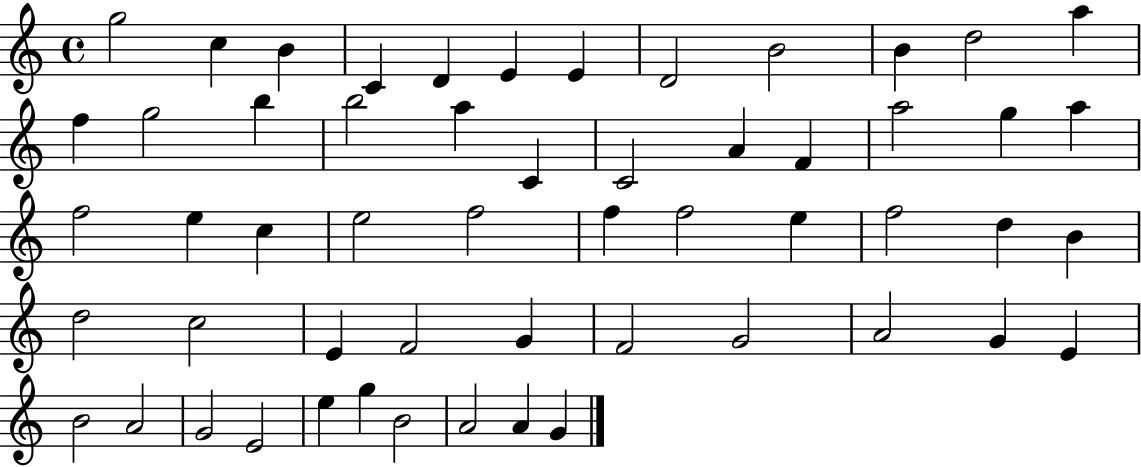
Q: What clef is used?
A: treble